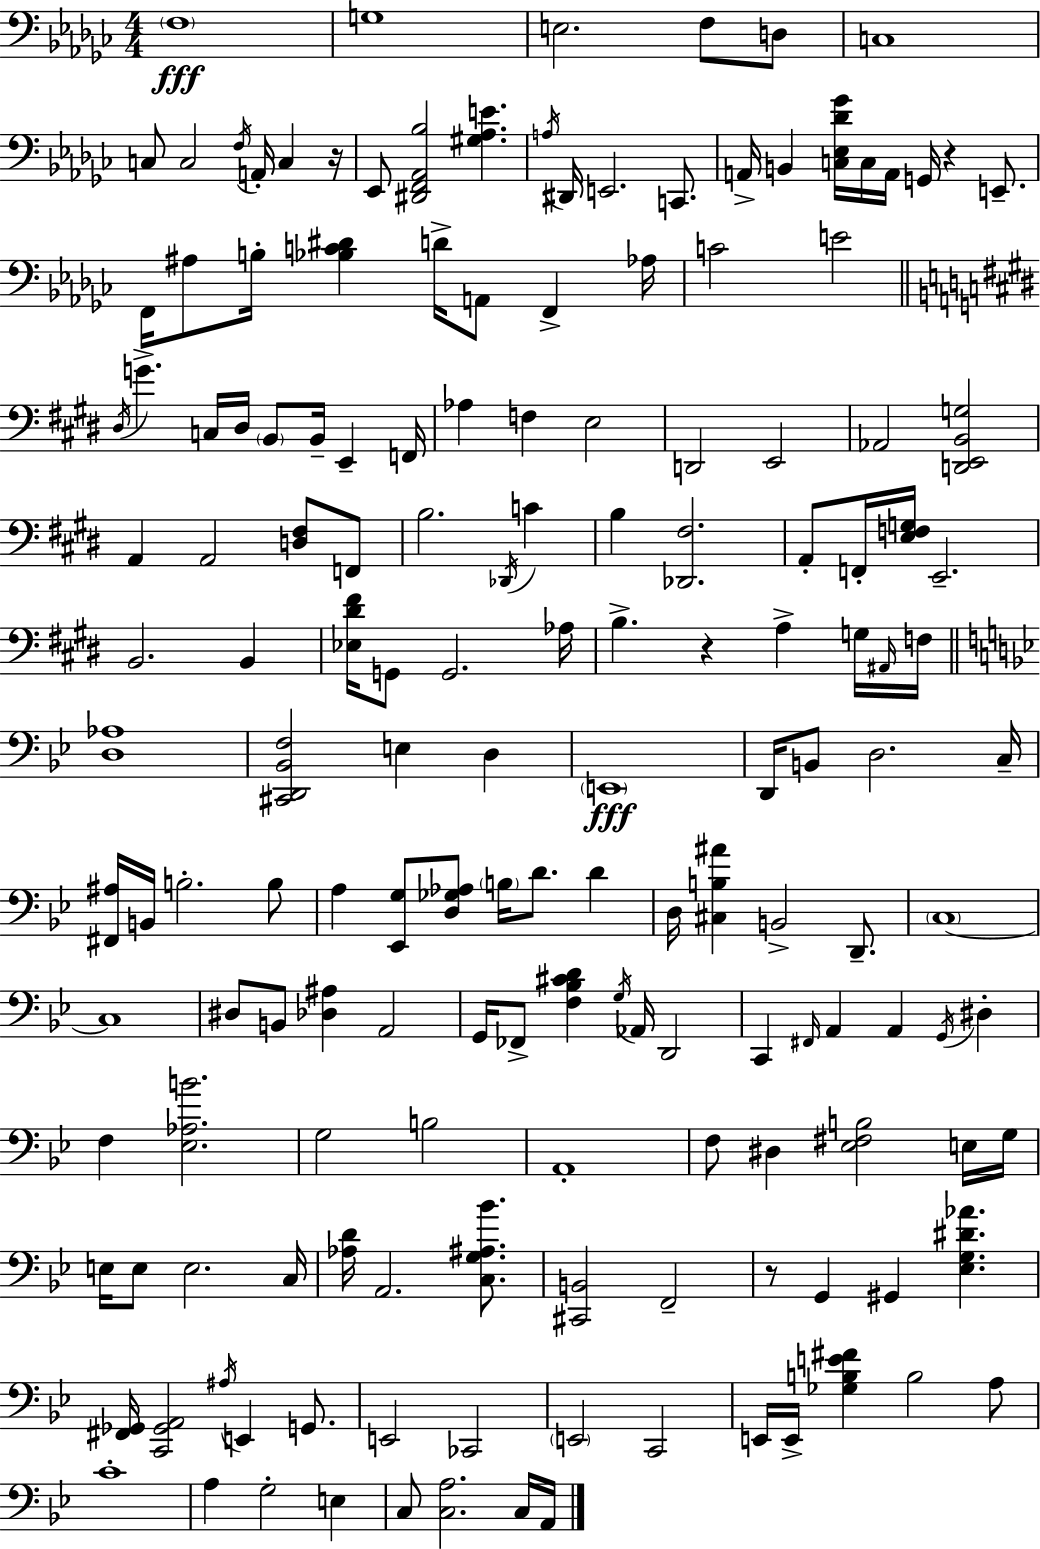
{
  \clef bass
  \numericTimeSignature
  \time 4/4
  \key ees \minor
  \parenthesize f1\fff | g1 | e2. f8 d8 | c1 | \break c8 c2 \acciaccatura { f16 } a,16-. c4 r16 | ees,8 <dis, f, aes, bes>2 <gis aes e'>4. | \acciaccatura { a16 } dis,16 e,2. c,8. | a,16-> b,4 <c ees des' ges'>16 c16 a,16 g,16 r4 e,8.-- | \break f,16 ais8 b16-. <bes c' dis'>4 d'16-> a,8 f,4-> aes16 | c'2 e'2 | \bar "||" \break \key e \major \acciaccatura { dis16 } g'4.-> c16 dis16 \parenthesize b,8 b,16-- e,4-- f,16 | aes4 f4 e2 | d,2 e,2 | aes,2 <d, e, b, g>2 | \break a,4 a,2 <d fis>8 f,8 | b2. \acciaccatura { des,16 } c'4 | b4 <des, fis>2. | a,8-. f,16-. <e f g>16 e,2.-- | \break b,2. b,4 | <ees dis' fis'>16 g,8 g,2. aes16 | b4.-> r4 a4-> g16 \grace { ais,16 } f16 | \bar "||" \break \key bes \major <d aes>1 | <cis, d, bes, f>2 e4 d4 | \parenthesize e,1\fff | d,16 b,8 d2. c16-- | \break <fis, ais>16 b,16 b2.-. b8 | a4 <ees, g>8 <d ges aes>8 \parenthesize b16 d'8. d'4 | d16 <cis b ais'>4 b,2-> d,8.-- | \parenthesize c1~ | \break c1 | dis8 b,8 <des ais>4 a,2 | g,16 fes,8-> <f bes cis' d'>4 \acciaccatura { g16 } aes,16 d,2 | c,4 \grace { fis,16 } a,4 a,4 \acciaccatura { g,16 } dis4-. | \break f4 <ees aes b'>2. | g2 b2 | a,1-. | f8 dis4 <ees fis b>2 e16 g16 | \break e16 e8 e2. c16 | <aes d'>16 a,2. <c g ais bes'>8. | <cis, b,>2 f,2-- | r8 g,4 gis,4 <ees g dis' aes'>4. | \break <fis, ges,>16 <c, ges, a,>2 \acciaccatura { ais16 } e,4 g,8. | e,2 ces,2 | \parenthesize e,2 c,2 | e,16 e,16-> <ges b e' fis'>4 b2 a8 | \break c'1-. | a4 g2-. e4 | c8 <c a>2. c16 a,16 | \bar "|."
}